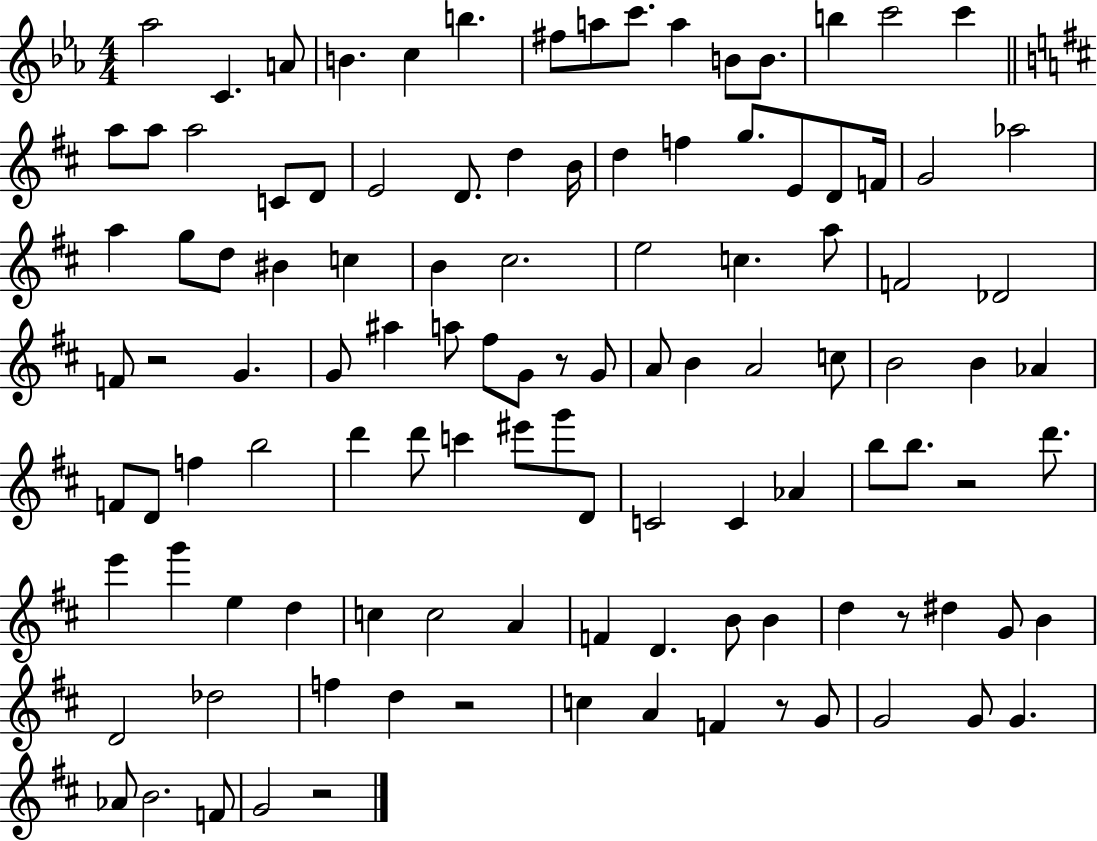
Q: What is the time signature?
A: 4/4